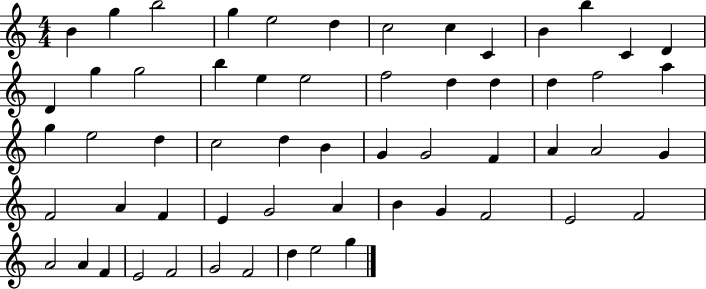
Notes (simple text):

B4/q G5/q B5/h G5/q E5/h D5/q C5/h C5/q C4/q B4/q B5/q C4/q D4/q D4/q G5/q G5/h B5/q E5/q E5/h F5/h D5/q D5/q D5/q F5/h A5/q G5/q E5/h D5/q C5/h D5/q B4/q G4/q G4/h F4/q A4/q A4/h G4/q F4/h A4/q F4/q E4/q G4/h A4/q B4/q G4/q F4/h E4/h F4/h A4/h A4/q F4/q E4/h F4/h G4/h F4/h D5/q E5/h G5/q